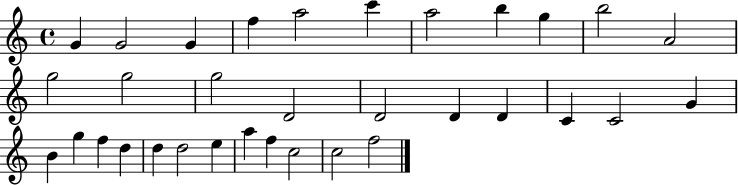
G4/q G4/h G4/q F5/q A5/h C6/q A5/h B5/q G5/q B5/h A4/h G5/h G5/h G5/h D4/h D4/h D4/q D4/q C4/q C4/h G4/q B4/q G5/q F5/q D5/q D5/q D5/h E5/q A5/q F5/q C5/h C5/h F5/h